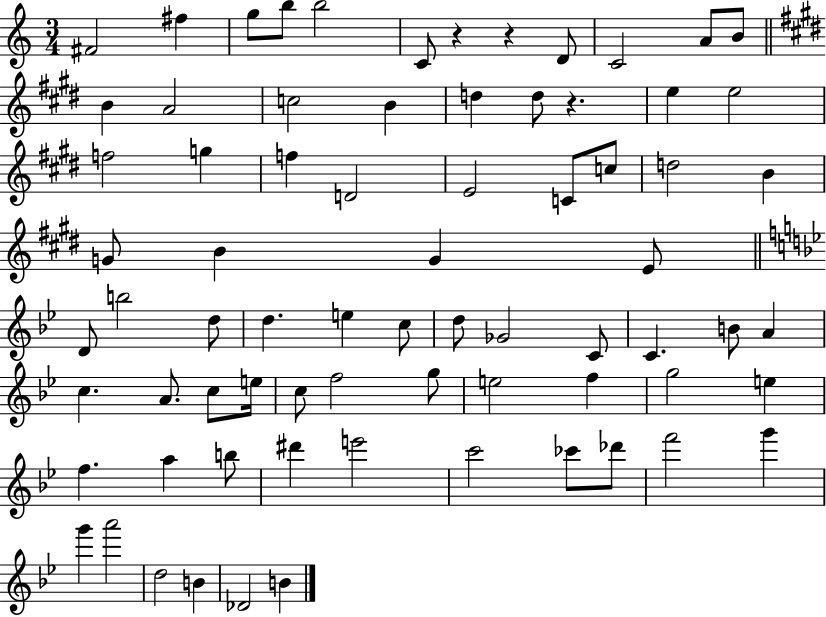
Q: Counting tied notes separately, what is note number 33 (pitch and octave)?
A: B5